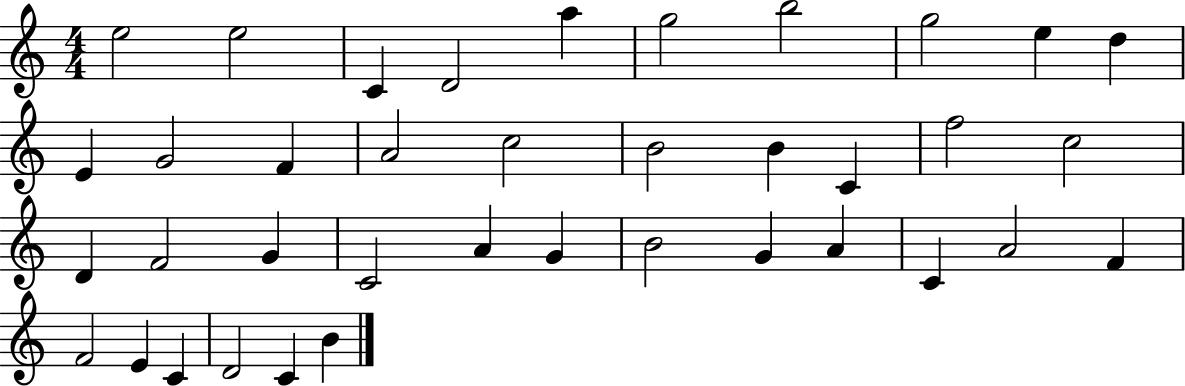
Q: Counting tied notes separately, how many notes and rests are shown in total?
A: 38